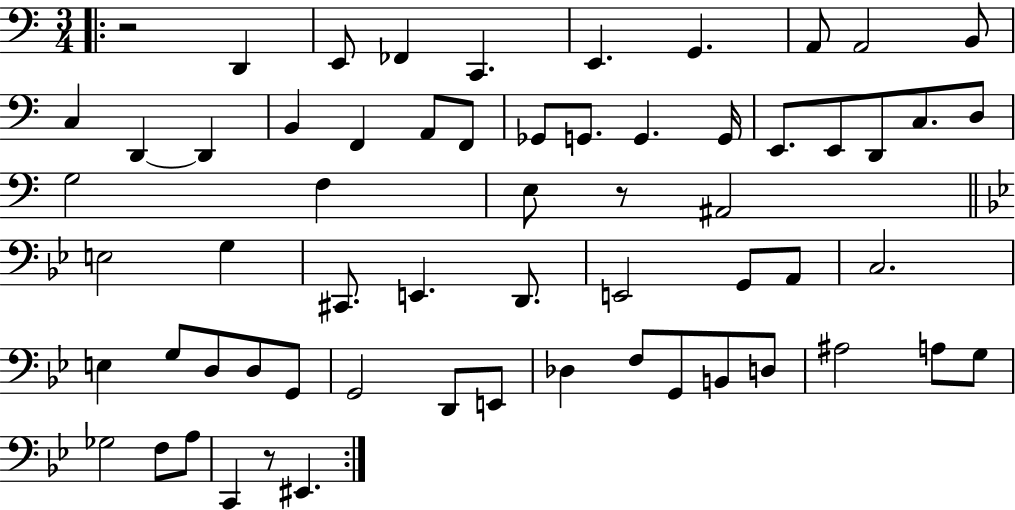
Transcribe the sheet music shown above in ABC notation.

X:1
T:
M:3/4
L:1/8
K:C clef=bass
|: z4 D,,2 | E,, _F,,2 C,,3 | E,,3 G,,3 | A,, A,,4 B,, |
C,2 D,,2- D,,2 | B,,2 F,,2 A,, F,, | _G,, =G,,3/2 =G,,3 =G,,/2 | E,,3/2 E,, D,, C,3/2 D, |
G,4 F,2 | E, z ^A,,4 ||
K:Gm clef=bass
=E,4 G,2 | ^C,,3/2 =E,,3 D,,3/2 | =E,,4 G,, A,, | C,6 |
=E,2 G, D, D, G,, | G,,4 D,, =E,, | _D,2 F, G,, =B,, =D, | ^A,4 =A, G, |
_G,4 F, A, | C,,2 z ^E,,3 :|